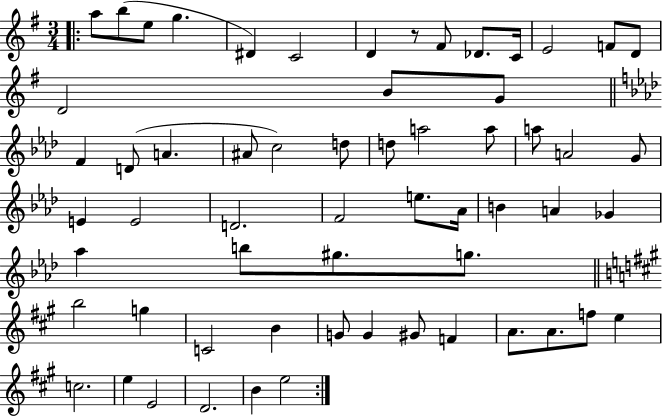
{
  \clef treble
  \numericTimeSignature
  \time 3/4
  \key g \major
  \repeat volta 2 { \bar ".|:" a''8 b''8( e''8 g''4. | dis'4) c'2 | d'4 r8 fis'8 des'8. c'16 | e'2 f'8 d'8 | \break d'2 b'8 g'8 | \bar "||" \break \key aes \major f'4 d'8( a'4. | ais'8 c''2) d''8 | d''8 a''2 a''8 | a''8 a'2 g'8 | \break e'4 e'2 | d'2. | f'2 e''8. aes'16 | b'4 a'4 ges'4 | \break aes''4 b''8 gis''8. g''8. | \bar "||" \break \key a \major b''2 g''4 | c'2 b'4 | g'8 g'4 gis'8 f'4 | a'8. a'8. f''8 e''4 | \break c''2. | e''4 e'2 | d'2. | b'4 e''2 | \break }
}